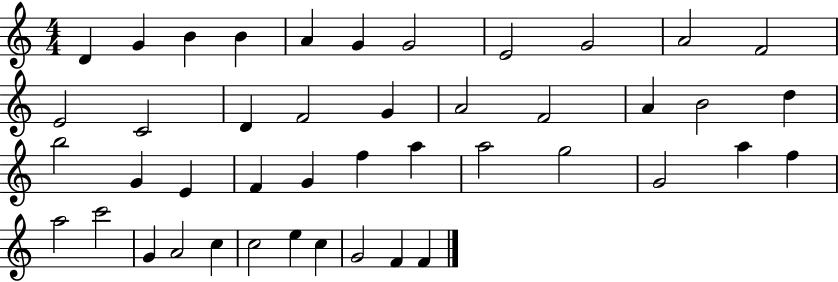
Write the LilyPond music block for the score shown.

{
  \clef treble
  \numericTimeSignature
  \time 4/4
  \key c \major
  d'4 g'4 b'4 b'4 | a'4 g'4 g'2 | e'2 g'2 | a'2 f'2 | \break e'2 c'2 | d'4 f'2 g'4 | a'2 f'2 | a'4 b'2 d''4 | \break b''2 g'4 e'4 | f'4 g'4 f''4 a''4 | a''2 g''2 | g'2 a''4 f''4 | \break a''2 c'''2 | g'4 a'2 c''4 | c''2 e''4 c''4 | g'2 f'4 f'4 | \break \bar "|."
}